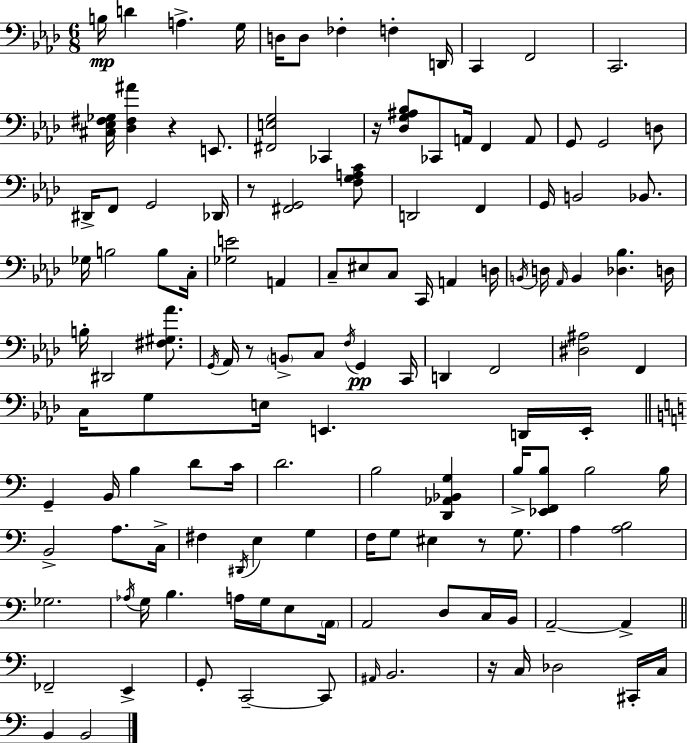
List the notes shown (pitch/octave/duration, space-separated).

B3/s D4/q A3/q. G3/s D3/s D3/e Fb3/q F3/q D2/s C2/q F2/h C2/h. [C#3,Eb3,F#3,Gb3]/s [Db3,F#3,A#4]/q R/q E2/e. [F#2,E3,G3]/h Cb2/q R/s [Db3,G3,A#3,Bb3]/e Cb2/e A2/s F2/q A2/e G2/e G2/h D3/e D#2/s F2/e G2/h Db2/s R/e [F#2,G2]/h [F3,G3,A3,C4]/e D2/h F2/q G2/s B2/h Bb2/e. Gb3/s B3/h B3/e C3/s [Gb3,E4]/h A2/q C3/e E#3/e C3/e C2/s A2/q D3/s {B2/s} D3/s {Ab2/s} B2/q [Db3,Bb3]/q. D3/s B3/s D#2/h [F#3,G#3,Ab4]/e. {G2/s} Ab2/s R/e B2/e C3/e {F3/s} G2/q C2/s D2/q F2/h [D#3,A#3]/h F2/q C3/s G3/e E3/s E2/q. D2/s E2/s G2/q B2/s B3/q D4/e C4/s D4/h. B3/h [D2,Ab2,Bb2,G3]/q B3/s [Eb2,F2,B3]/e B3/h B3/s B2/h A3/e. C3/s F#3/q {D#2/s} E3/q G3/q F3/s G3/e E#3/q R/e G3/e. A3/q [A3,B3]/h Gb3/h. {Ab3/s} G3/s B3/q. A3/s G3/s E3/e A2/s A2/h D3/e C3/s B2/s A2/h A2/q Fb2/h E2/q G2/e C2/h C2/e {A#2/s} B2/h. R/s C3/s Db3/h C#2/s C3/s B2/q B2/h